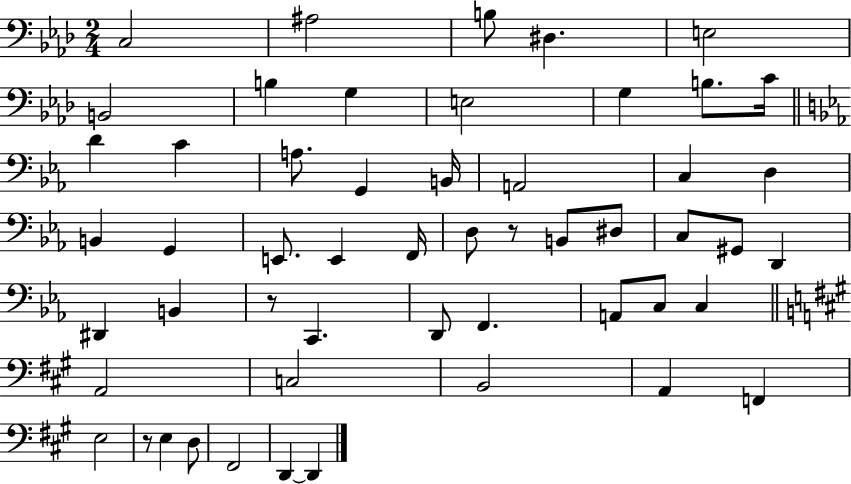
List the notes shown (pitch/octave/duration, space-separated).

C3/h A#3/h B3/e D#3/q. E3/h B2/h B3/q G3/q E3/h G3/q B3/e. C4/s D4/q C4/q A3/e. G2/q B2/s A2/h C3/q D3/q B2/q G2/q E2/e. E2/q F2/s D3/e R/e B2/e D#3/e C3/e G#2/e D2/q D#2/q B2/q R/e C2/q. D2/e F2/q. A2/e C3/e C3/q A2/h C3/h B2/h A2/q F2/q E3/h R/e E3/q D3/e F#2/h D2/q D2/q